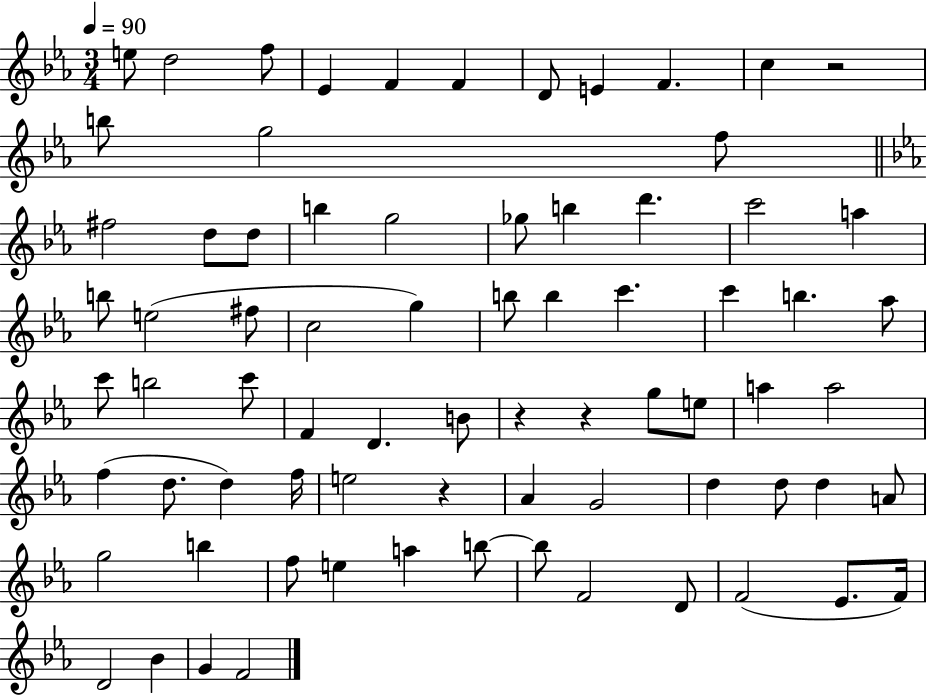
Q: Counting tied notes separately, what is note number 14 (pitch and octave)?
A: F#5